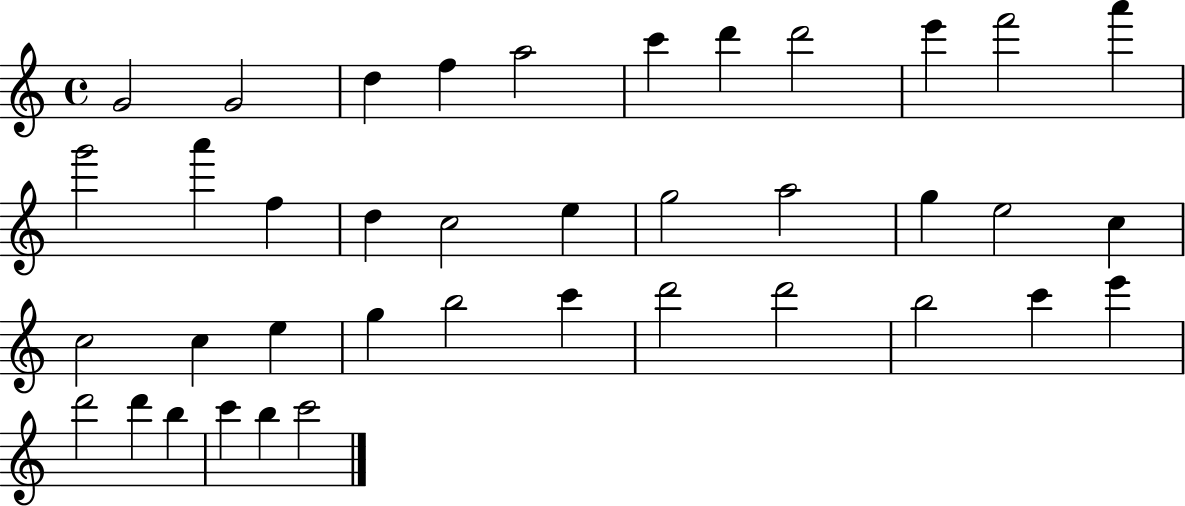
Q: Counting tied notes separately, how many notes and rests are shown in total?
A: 39